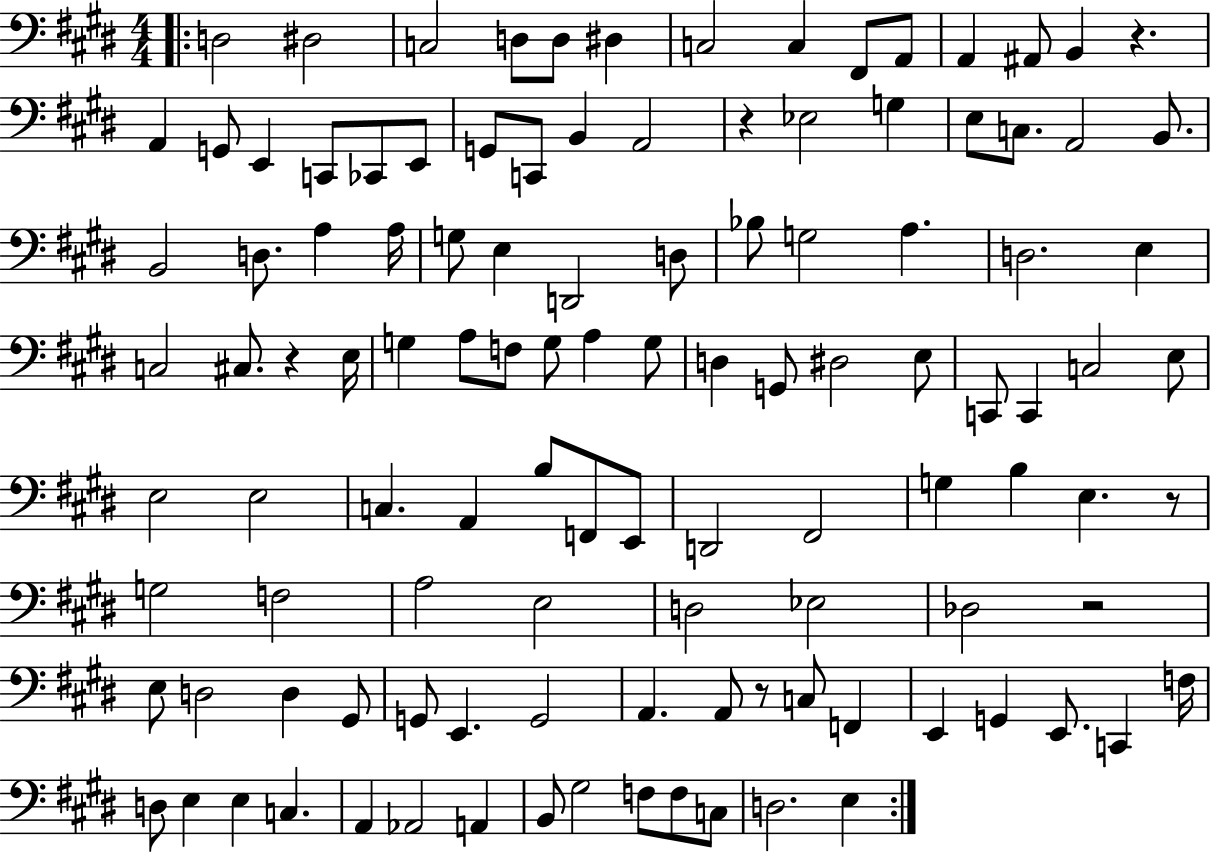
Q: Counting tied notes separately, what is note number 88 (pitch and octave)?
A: C3